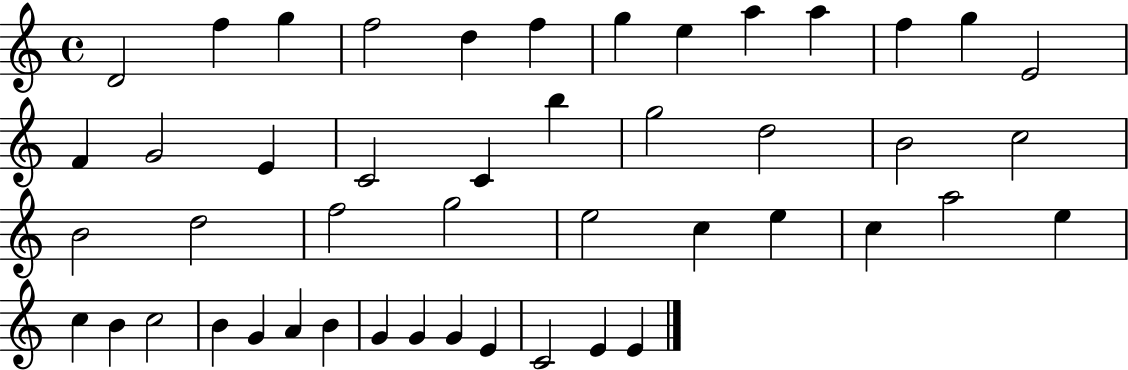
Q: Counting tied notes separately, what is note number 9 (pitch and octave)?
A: A5